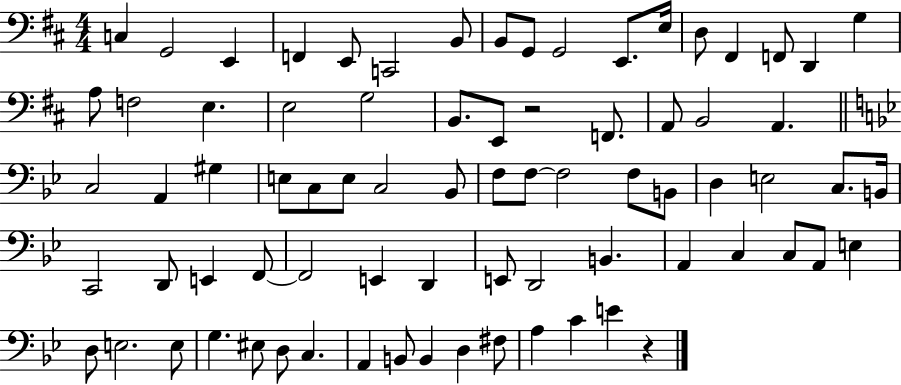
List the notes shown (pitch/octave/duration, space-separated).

C3/q G2/h E2/q F2/q E2/e C2/h B2/e B2/e G2/e G2/h E2/e. E3/s D3/e F#2/q F2/e D2/q G3/q A3/e F3/h E3/q. E3/h G3/h B2/e. E2/e R/h F2/e. A2/e B2/h A2/q. C3/h A2/q G#3/q E3/e C3/e E3/e C3/h Bb2/e F3/e F3/e F3/h F3/e B2/e D3/q E3/h C3/e. B2/s C2/h D2/e E2/q F2/e F2/h E2/q D2/q E2/e D2/h B2/q. A2/q C3/q C3/e A2/e E3/q D3/e E3/h. E3/e G3/q. E#3/e D3/e C3/q. A2/q B2/e B2/q D3/q F#3/e A3/q C4/q E4/q R/q